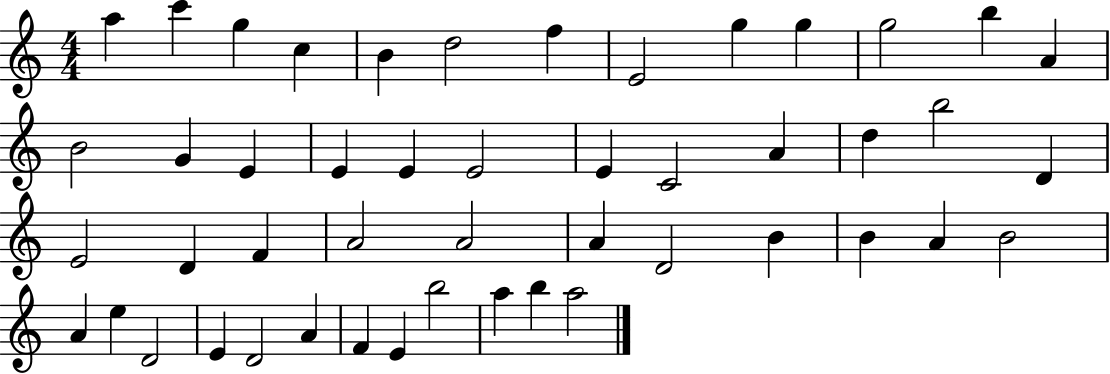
{
  \clef treble
  \numericTimeSignature
  \time 4/4
  \key c \major
  a''4 c'''4 g''4 c''4 | b'4 d''2 f''4 | e'2 g''4 g''4 | g''2 b''4 a'4 | \break b'2 g'4 e'4 | e'4 e'4 e'2 | e'4 c'2 a'4 | d''4 b''2 d'4 | \break e'2 d'4 f'4 | a'2 a'2 | a'4 d'2 b'4 | b'4 a'4 b'2 | \break a'4 e''4 d'2 | e'4 d'2 a'4 | f'4 e'4 b''2 | a''4 b''4 a''2 | \break \bar "|."
}